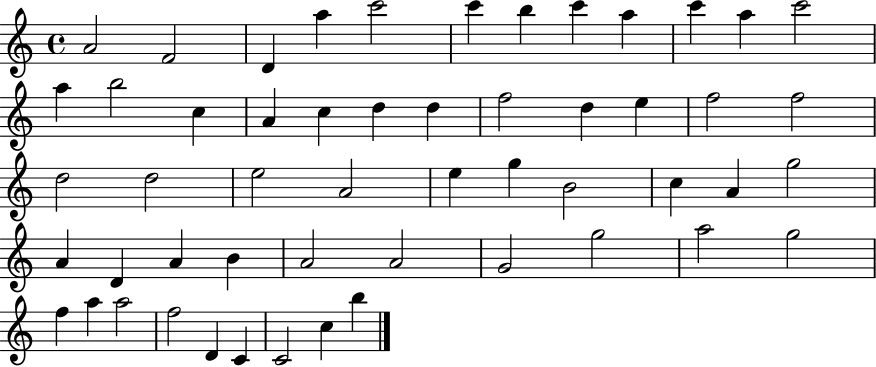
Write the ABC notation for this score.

X:1
T:
M:C
L:1/8
K:C
A4 F4 | D2 a2 c'4 | c'2 b2 c'2 a2 | c'2 a2 c'4 |
a2 b4 c2 | A2 c2 d2 d2 | f4 d2 e2 | f4 f4 |
d4 d4 | e4 A4 | e2 g2 B4 | c2 A2 g4 |
A2 D2 A2 B2 | A4 A4 | G4 g4 | a4 g4 |
f2 a2 a4 | f4 D2 C2 | C4 c2 b2 |]